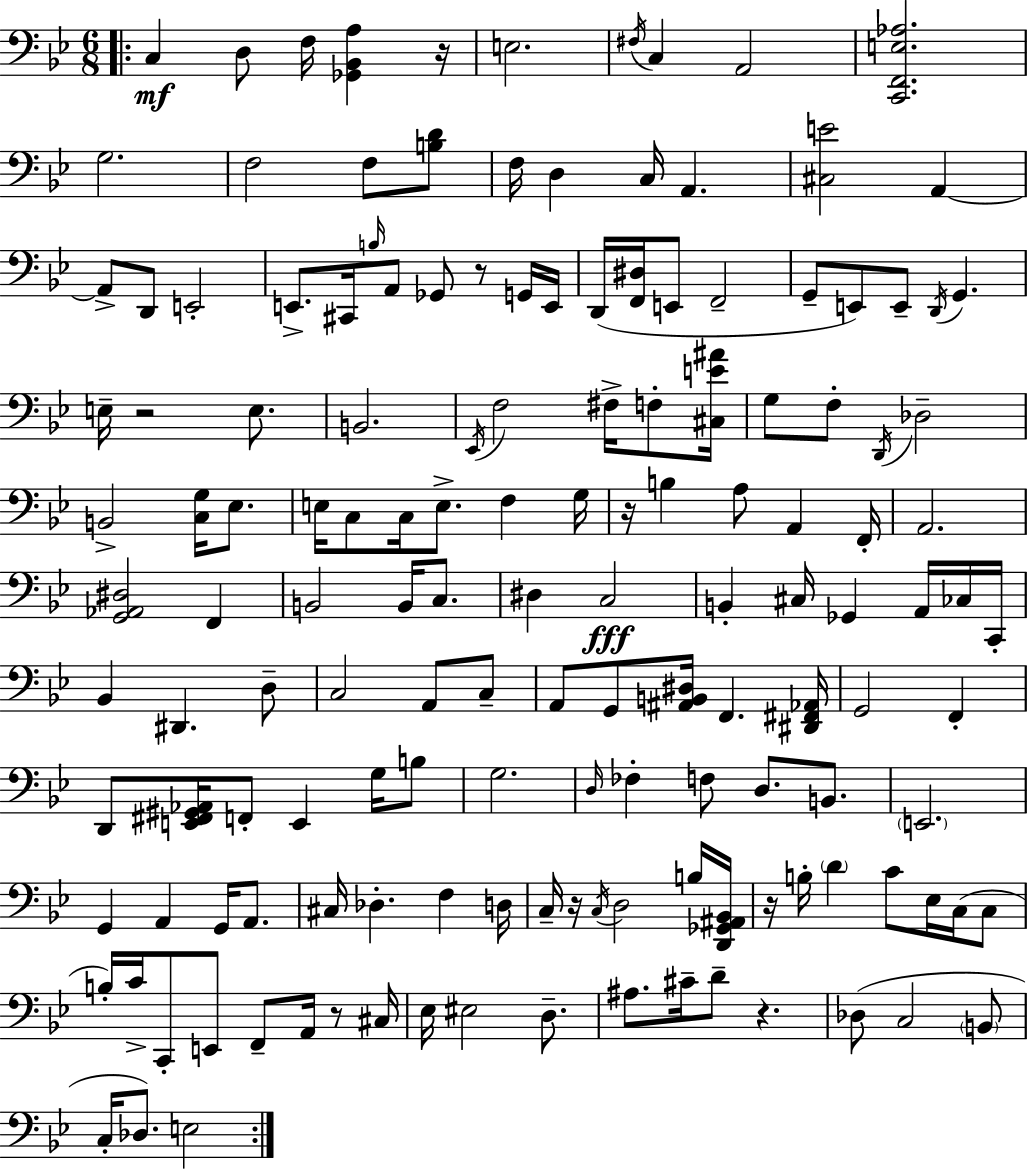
{
  \clef bass
  \numericTimeSignature
  \time 6/8
  \key bes \major
  \repeat volta 2 { \bar ".|:" c4\mf d8 f16 <ges, bes, a>4 r16 | e2. | \acciaccatura { fis16 } c4 a,2 | <c, f, e aes>2. | \break g2. | f2 f8 <b d'>8 | f16 d4 c16 a,4. | <cis e'>2 a,4~ | \break a,8-> d,8 e,2-. | e,8.-> cis,16 \grace { b16 } a,8 ges,8 r8 g,16 e,16 | d,16( <f, dis>16 e,8 f,2-- | g,8-- e,8) e,8-- \acciaccatura { d,16 } g,4. | \break e16-- r2 e8. | b,2. | \acciaccatura { ees,16 } f2 fis16-> f8-. <cis e' ais'>16 | g8 f8-. \acciaccatura { d,16 } des2-- | \break b,2-> <c g>16 ees8. | e16 c8 c16 e8.-> f4 g16 | r16 b4 a8 a,4 f,16-. | a,2. | \break <g, aes, dis>2 f,4 | b,2 b,16 c8. | dis4 c2\fff | b,4-. cis16 ges,4 a,16 ces16 c,16-. | \break bes,4 dis,4. d8-- | c2 a,8 c8-- | a,8 g,8 <ais, b, dis>16 f,4. <dis, fis, aes,>16 | g,2 f,4-. | \break d,8 <e, fis, gis, aes,>16 f,8-. e,4 g16 b8 | g2. | \grace { d16 } fes4-. f8 d8. b,8. | \parenthesize e,2. | \break g,4 a,4 g,16 a,8. | cis16 des4.-. f4 d16 | c16-- r16 \acciaccatura { c16 } d2 b16 <d, ges, ais, bes,>16 | r16 b16-. \parenthesize d'4 c'8 ees16 c16( c8 | \break b16-.) c'16-> c,8-. e,8 f,8-- a,16 r8 cis16 | ees16 eis2 d8.-- | ais8. cis'16-- d'8-- r4. | des8( c2 \parenthesize b,8 | \break c16-. des8.) e2 | }
}